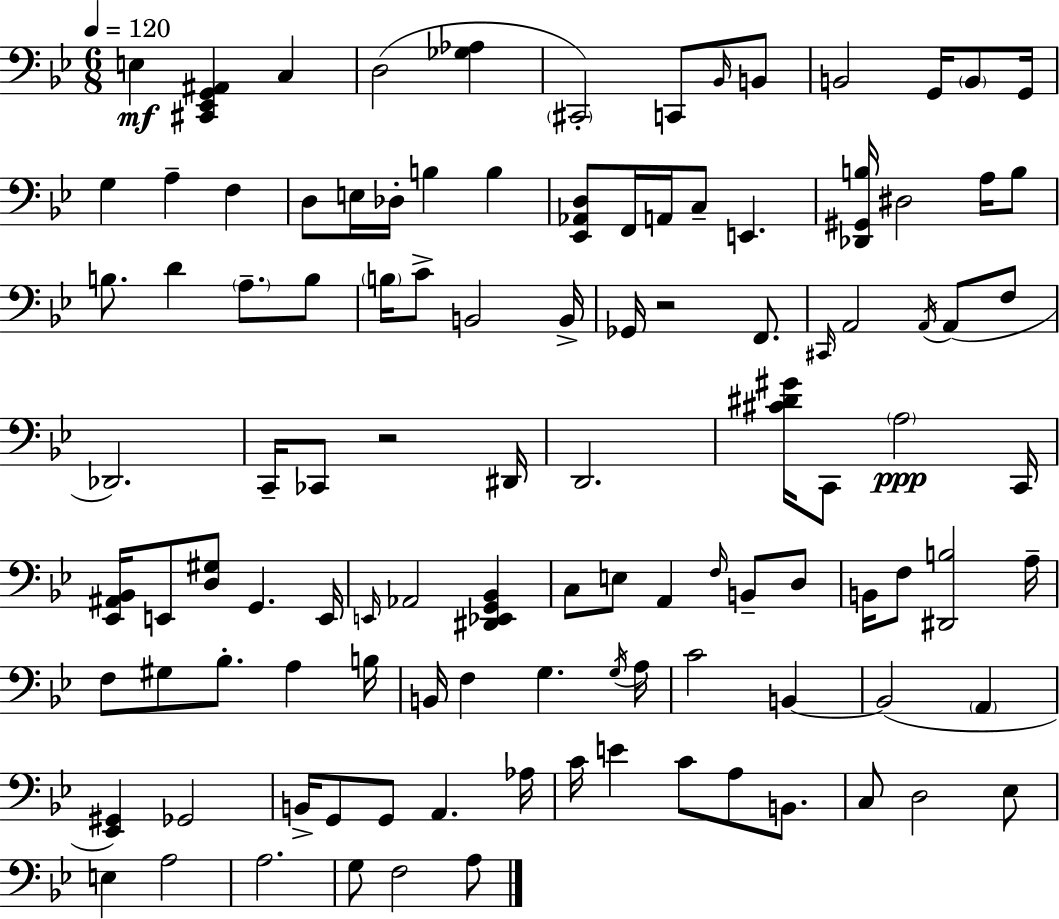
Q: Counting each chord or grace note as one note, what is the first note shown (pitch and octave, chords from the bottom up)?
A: E3